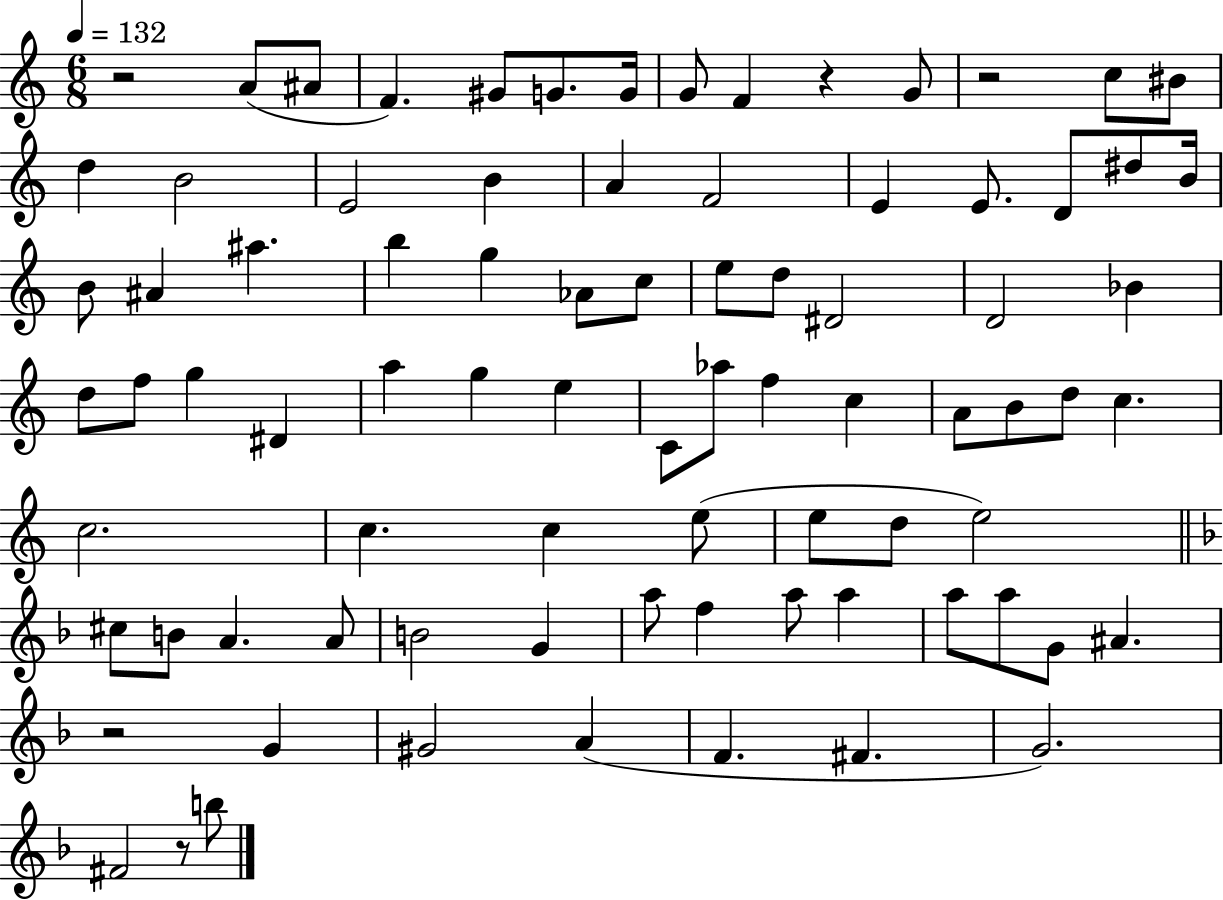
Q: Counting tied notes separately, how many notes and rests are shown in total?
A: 83